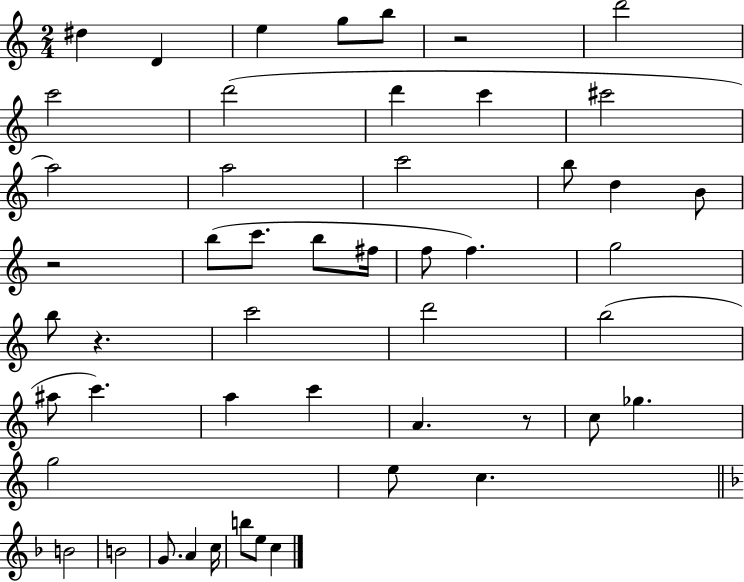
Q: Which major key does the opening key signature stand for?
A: C major